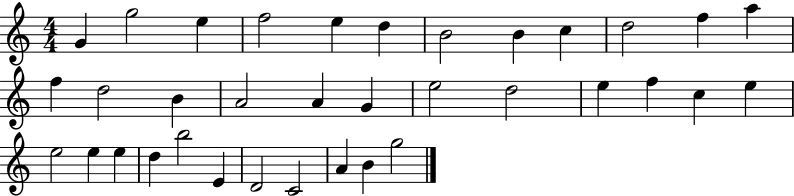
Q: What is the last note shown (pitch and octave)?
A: G5